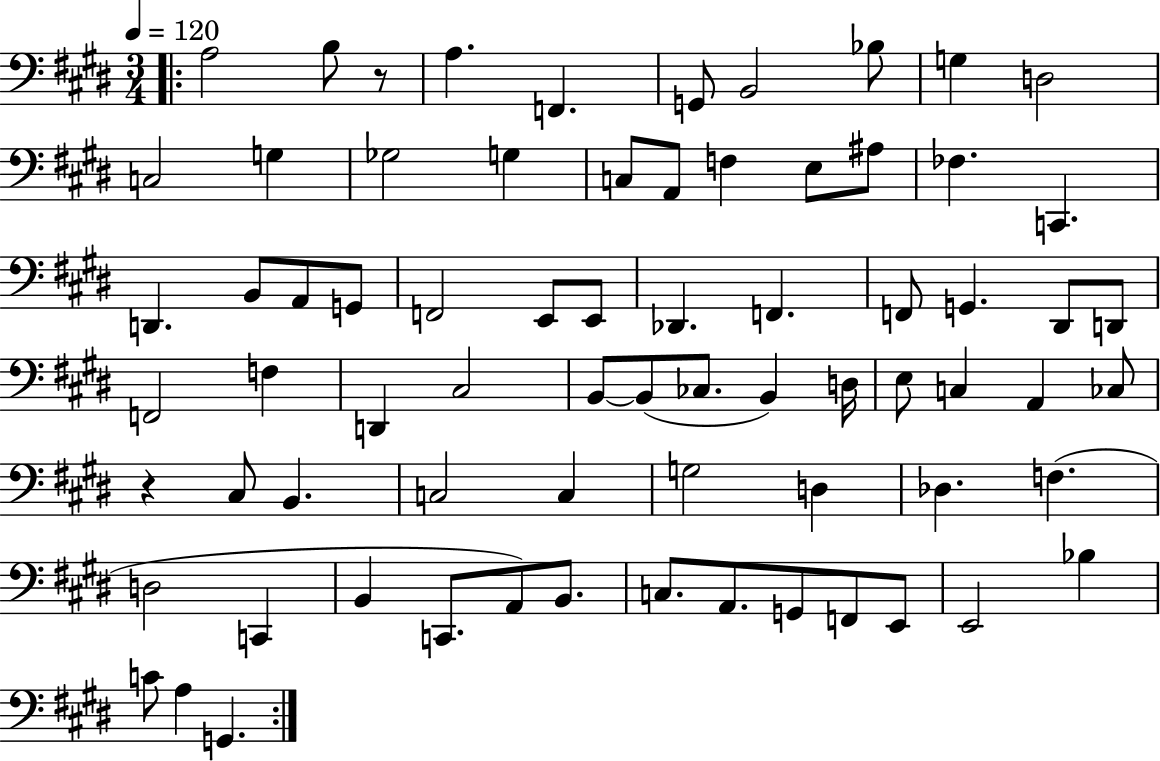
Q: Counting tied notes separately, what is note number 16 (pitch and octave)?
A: F3